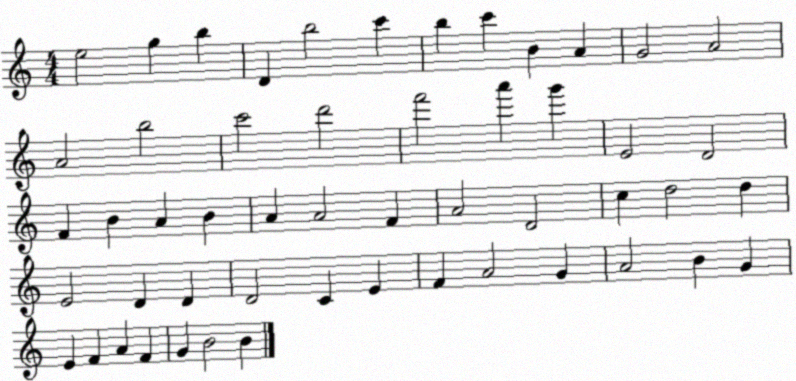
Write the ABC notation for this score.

X:1
T:
M:4/4
L:1/8
K:C
e4 g2 b2 | D2 b4 c'2 | b2 c'2 B2 A2 | G4 A4 |
A4 b4 | c'4 d'4 | f'4 a'2 g'2 | E4 D4 |
F2 B2 A2 B2 | A2 A4 F2 | A4 D4 | c2 d4 d2 |
E4 D2 D2 | D4 C2 E2 | F2 A4 G2 | A4 B2 G2 |
E2 F2 A2 F2 | G2 B4 B2 |]